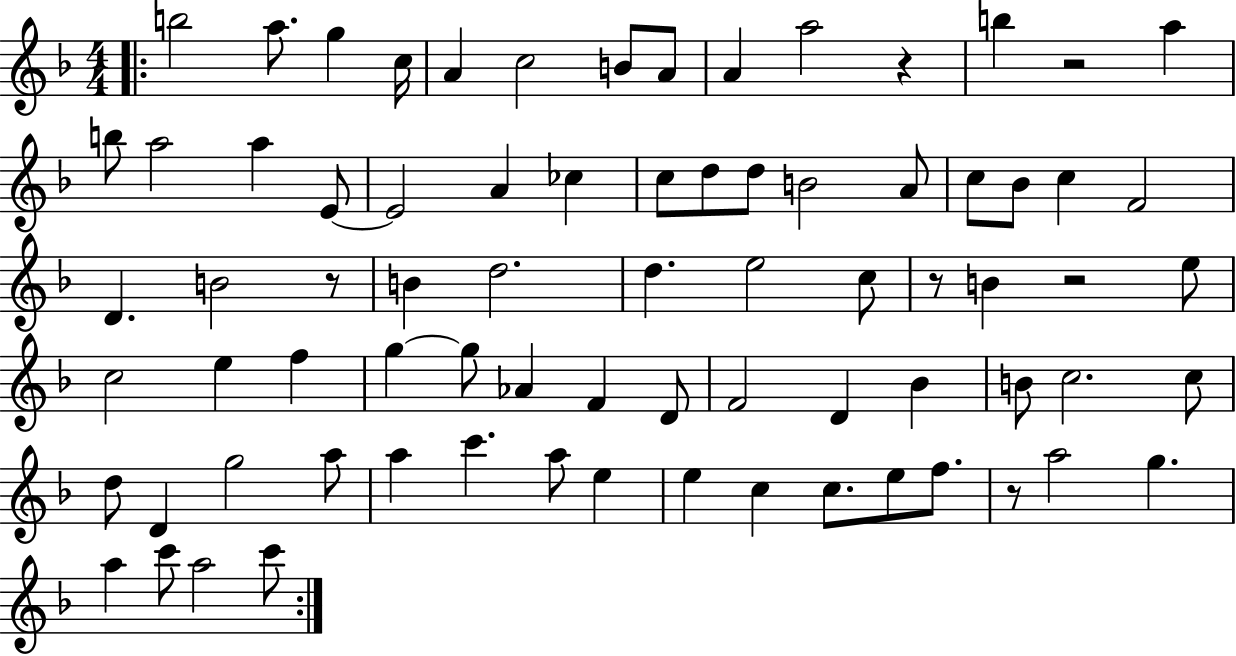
B5/h A5/e. G5/q C5/s A4/q C5/h B4/e A4/e A4/q A5/h R/q B5/q R/h A5/q B5/e A5/h A5/q E4/e E4/h A4/q Cb5/q C5/e D5/e D5/e B4/h A4/e C5/e Bb4/e C5/q F4/h D4/q. B4/h R/e B4/q D5/h. D5/q. E5/h C5/e R/e B4/q R/h E5/e C5/h E5/q F5/q G5/q G5/e Ab4/q F4/q D4/e F4/h D4/q Bb4/q B4/e C5/h. C5/e D5/e D4/q G5/h A5/e A5/q C6/q. A5/e E5/q E5/q C5/q C5/e. E5/e F5/e. R/e A5/h G5/q. A5/q C6/e A5/h C6/e